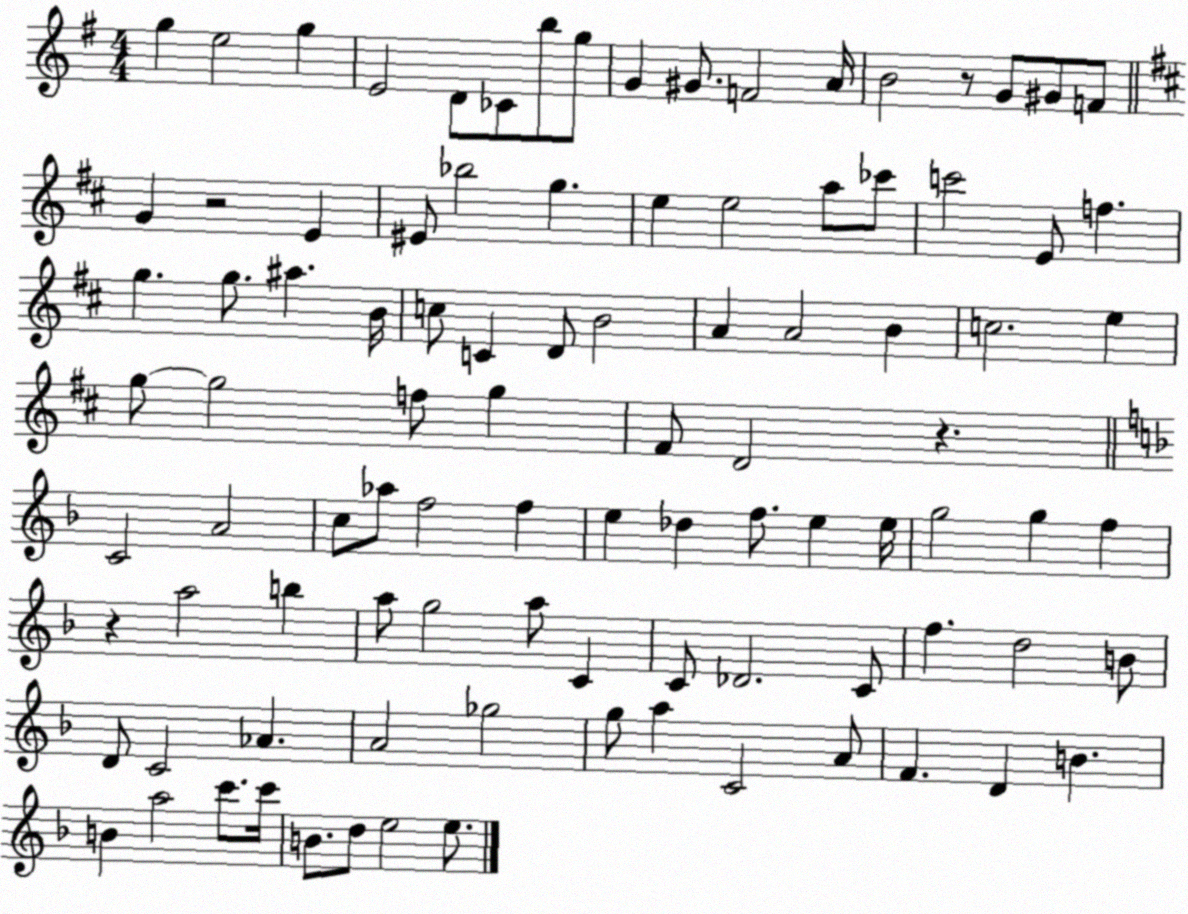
X:1
T:
M:4/4
L:1/8
K:G
g2 e4 g2 | E4 D _C b g | G2 ^G3/2 =F4 A/2 | B4 z G ^G =F ||
K:D
G2 z4 E2 | ^E _b4 g3 | e2 e4 a _c' | =c'4 E =f3 |
g3 g3/2 ^a3 B/2 | =c =C2 D B4 | A2 A4 B2 | =c6 e2 |
g- g4 =f g2 | F D4 z3 ||
K:Dm
C4 A4 | c _a f4 f2 | e2 _d2 f3/2 e2 e/2 | g4 g2 f2 |
z2 a4 =b2 | a g4 a C2 | C _D6 C | f3 d4 =B |
D C4 _A3 | A4 _g4 | g a2 C4 A | F3 D2 =B3 |
=B2 a4 c'3/2 c'/2 | =B3/2 d e4 e3/2 |]